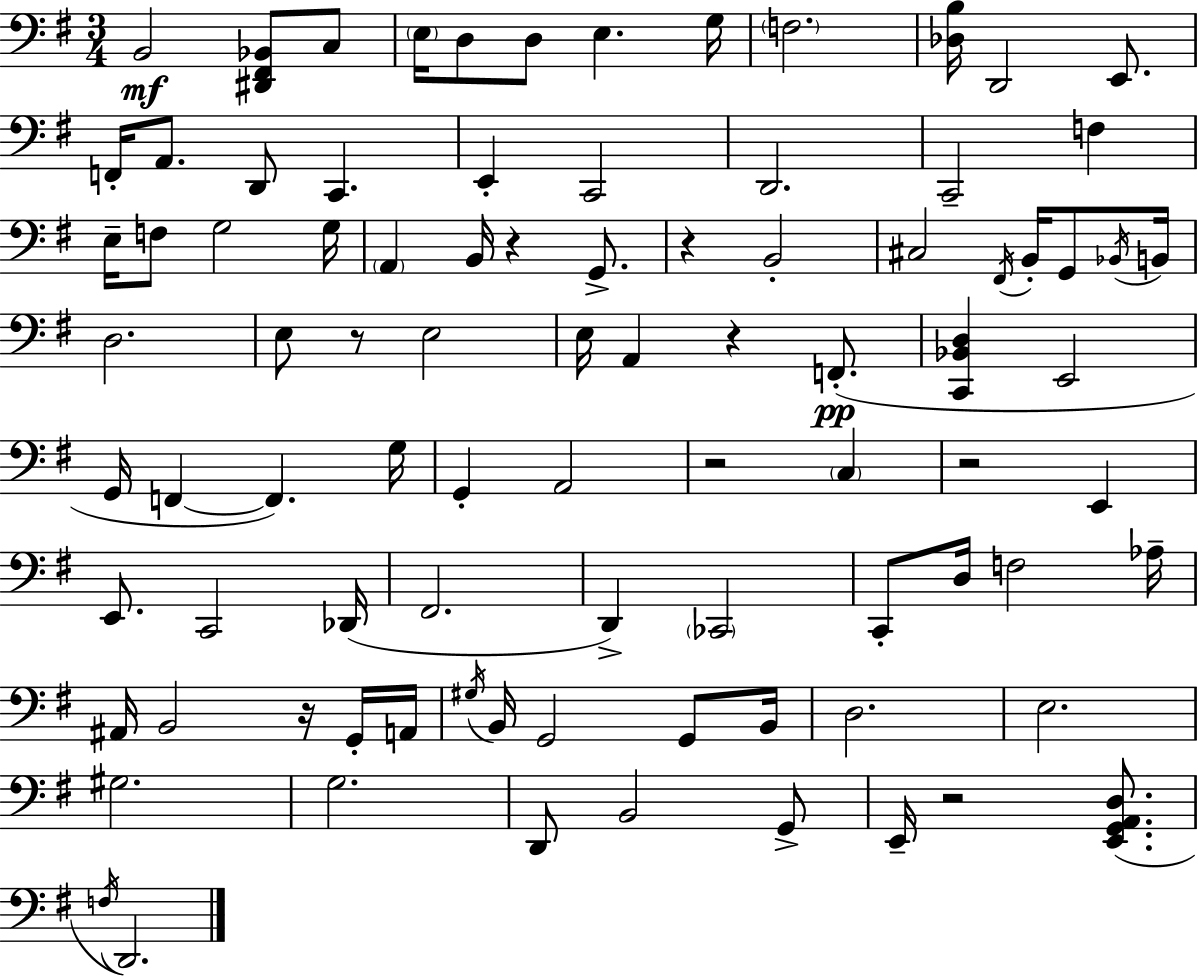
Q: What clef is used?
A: bass